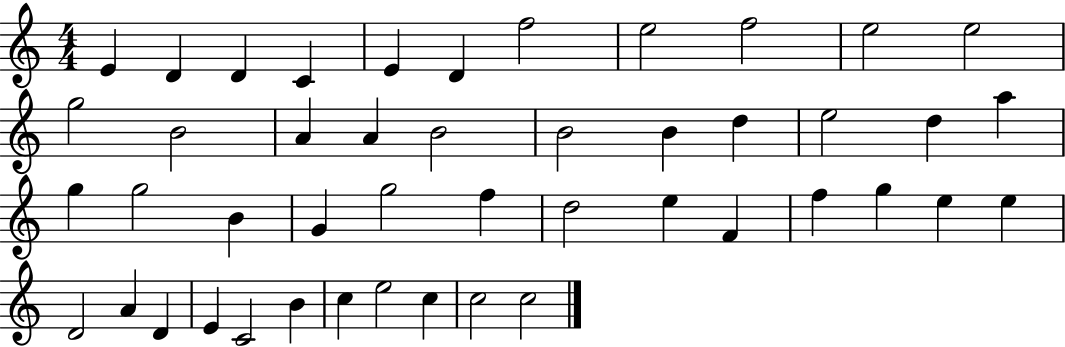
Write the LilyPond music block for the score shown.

{
  \clef treble
  \numericTimeSignature
  \time 4/4
  \key c \major
  e'4 d'4 d'4 c'4 | e'4 d'4 f''2 | e''2 f''2 | e''2 e''2 | \break g''2 b'2 | a'4 a'4 b'2 | b'2 b'4 d''4 | e''2 d''4 a''4 | \break g''4 g''2 b'4 | g'4 g''2 f''4 | d''2 e''4 f'4 | f''4 g''4 e''4 e''4 | \break d'2 a'4 d'4 | e'4 c'2 b'4 | c''4 e''2 c''4 | c''2 c''2 | \break \bar "|."
}